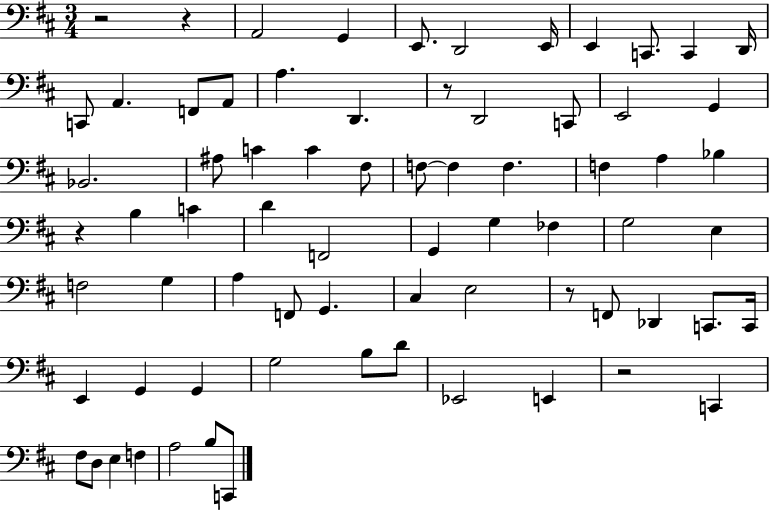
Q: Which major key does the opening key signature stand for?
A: D major